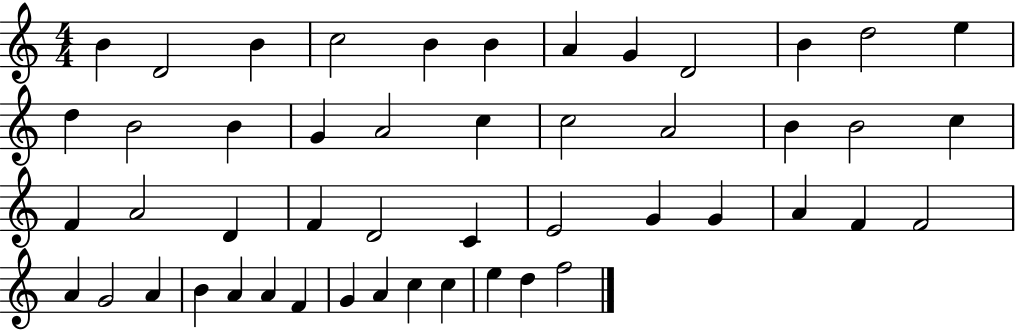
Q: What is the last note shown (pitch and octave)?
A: F5